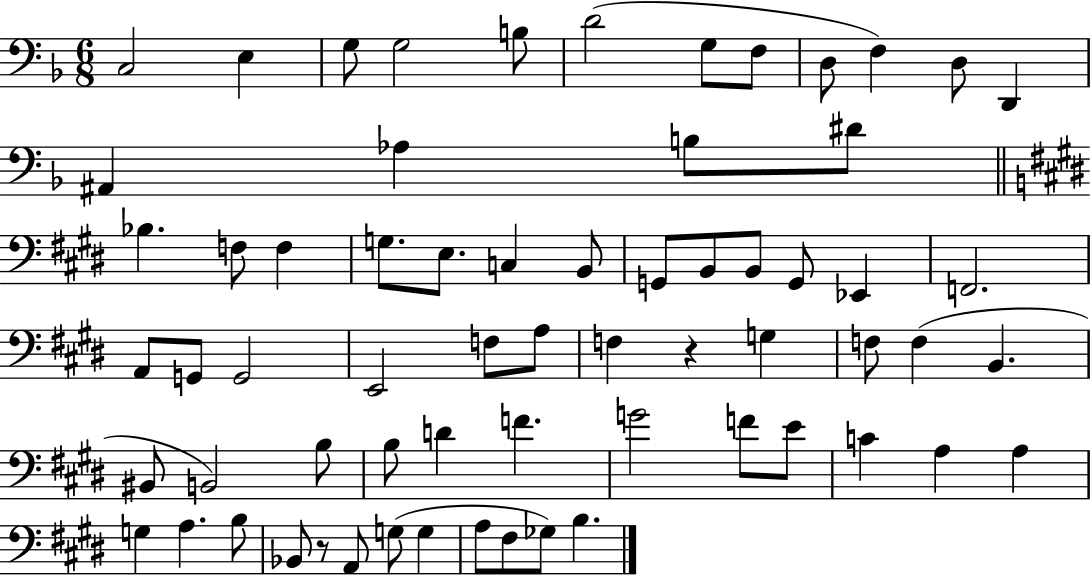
X:1
T:
M:6/8
L:1/8
K:F clef=bass
C,4 E,2 | G, G,4 =B, | (D4 G, F, | D, F,2) D, D,,2 |
^A,,2 _A,2 =B, ^D ||
K:E clef=bass
_B,3 =F, =F,2 | =G,3/2 E,3/2 =C,2 B,, | =G,, B,, B,, =G,, _E,,2 | =F,,6 |
A,, =G,, =G,,4 | E,,4 =F, A, | =F,2 z2 =G,2 | =F, (=F,2 B,,3 |
^B,, =B,,4) =B, | B, =D2 =F3 | =G4 =F E | =C2 A,2 A,2 |
=G,2 A,3 B, | _B,, z A,, (=G, =G,2 | A, F, _G,) B,3 |]